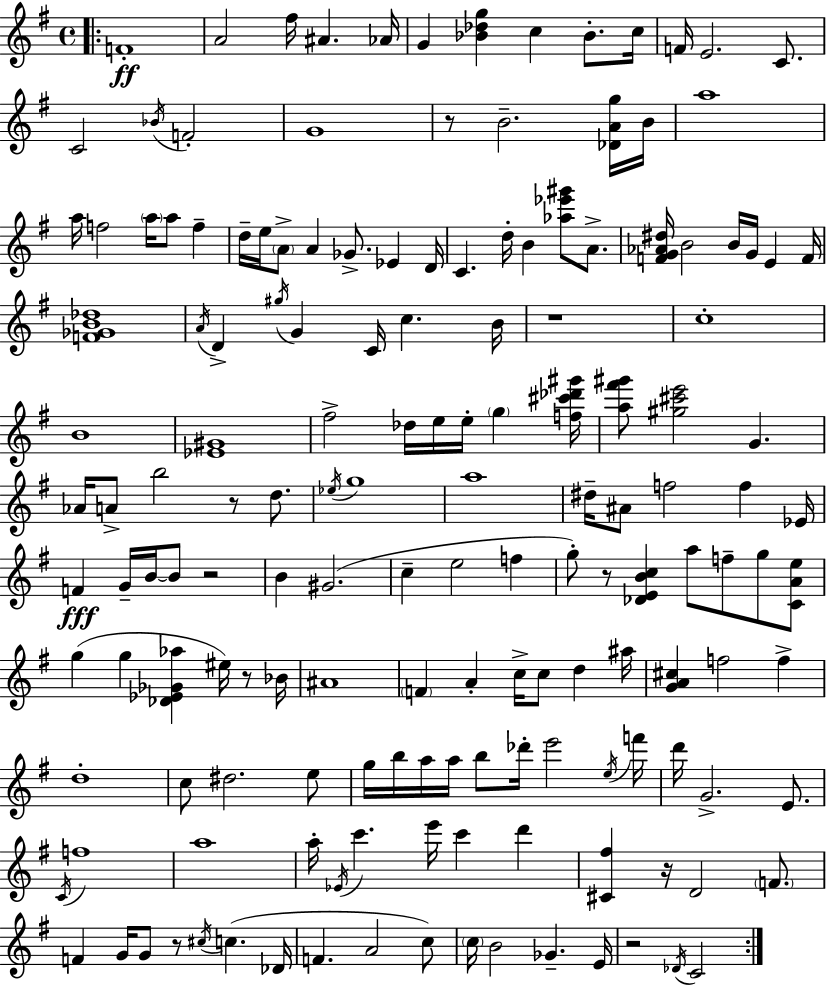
F4/w A4/h F#5/s A#4/q. Ab4/s G4/q [Bb4,Db5,G5]/q C5/q Bb4/e. C5/s F4/s E4/h. C4/e. C4/h {Bb4/s} F4/h G4/w R/e B4/h. [Db4,A4,G5]/s B4/s A5/w A5/s F5/h A5/s A5/e F5/q D5/s E5/s A4/e A4/q Gb4/e. Eb4/q D4/s C4/q. D5/s B4/q [Ab5,Eb6,G#6]/e A4/e. [F4,G4,Ab4,D#5]/s B4/h B4/s G4/s E4/q F4/s [F4,Gb4,B4,Db5]/w {A4/s} D4/q {G#5/s} G4/q C4/s C5/q. B4/s R/w C5/w B4/w [Eb4,G#4]/w F#5/h Db5/s E5/s E5/s G5/q [F5,C#6,Db6,G#6]/s [A5,F#6,G#6]/e [G#5,C#6,E6]/h G4/q. Ab4/s A4/e B5/h R/e D5/e. {Eb5/s} G5/w A5/w D#5/s A#4/e F5/h F5/q Eb4/s F4/q G4/s B4/s B4/e R/h B4/q G#4/h. C5/q E5/h F5/q G5/e R/e [Db4,E4,B4,C5]/q A5/e F5/e G5/e [C4,A4,E5]/e G5/q G5/q [Db4,Eb4,Gb4,Ab5]/q E#5/s R/e Bb4/s A#4/w F4/q A4/q C5/s C5/e D5/q A#5/s [G4,A4,C#5]/q F5/h F5/q D5/w C5/e D#5/h. E5/e G5/s B5/s A5/s A5/s B5/e Db6/s E6/h {E5/s} F6/s D6/s G4/h. E4/e. {C4/s} F5/w A5/w A5/s {Eb4/s} C6/q. E6/s C6/q D6/q [C#4,F#5]/q R/s D4/h F4/e. F4/q G4/s G4/e R/e {C#5/s} C5/q. Db4/s F4/q. A4/h C5/e C5/s B4/h Gb4/q. E4/s R/h {Db4/s} C4/h